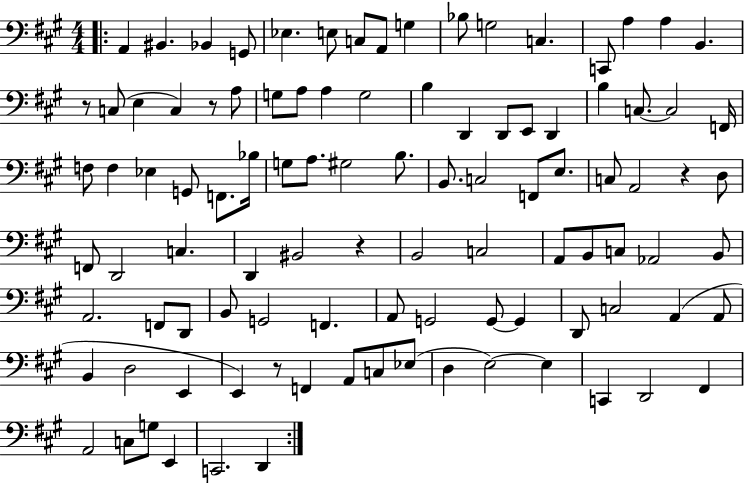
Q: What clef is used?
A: bass